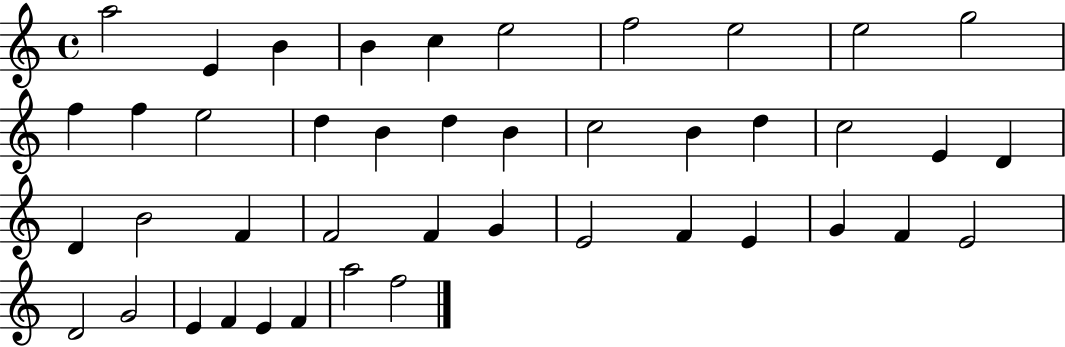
{
  \clef treble
  \time 4/4
  \defaultTimeSignature
  \key c \major
  a''2 e'4 b'4 | b'4 c''4 e''2 | f''2 e''2 | e''2 g''2 | \break f''4 f''4 e''2 | d''4 b'4 d''4 b'4 | c''2 b'4 d''4 | c''2 e'4 d'4 | \break d'4 b'2 f'4 | f'2 f'4 g'4 | e'2 f'4 e'4 | g'4 f'4 e'2 | \break d'2 g'2 | e'4 f'4 e'4 f'4 | a''2 f''2 | \bar "|."
}